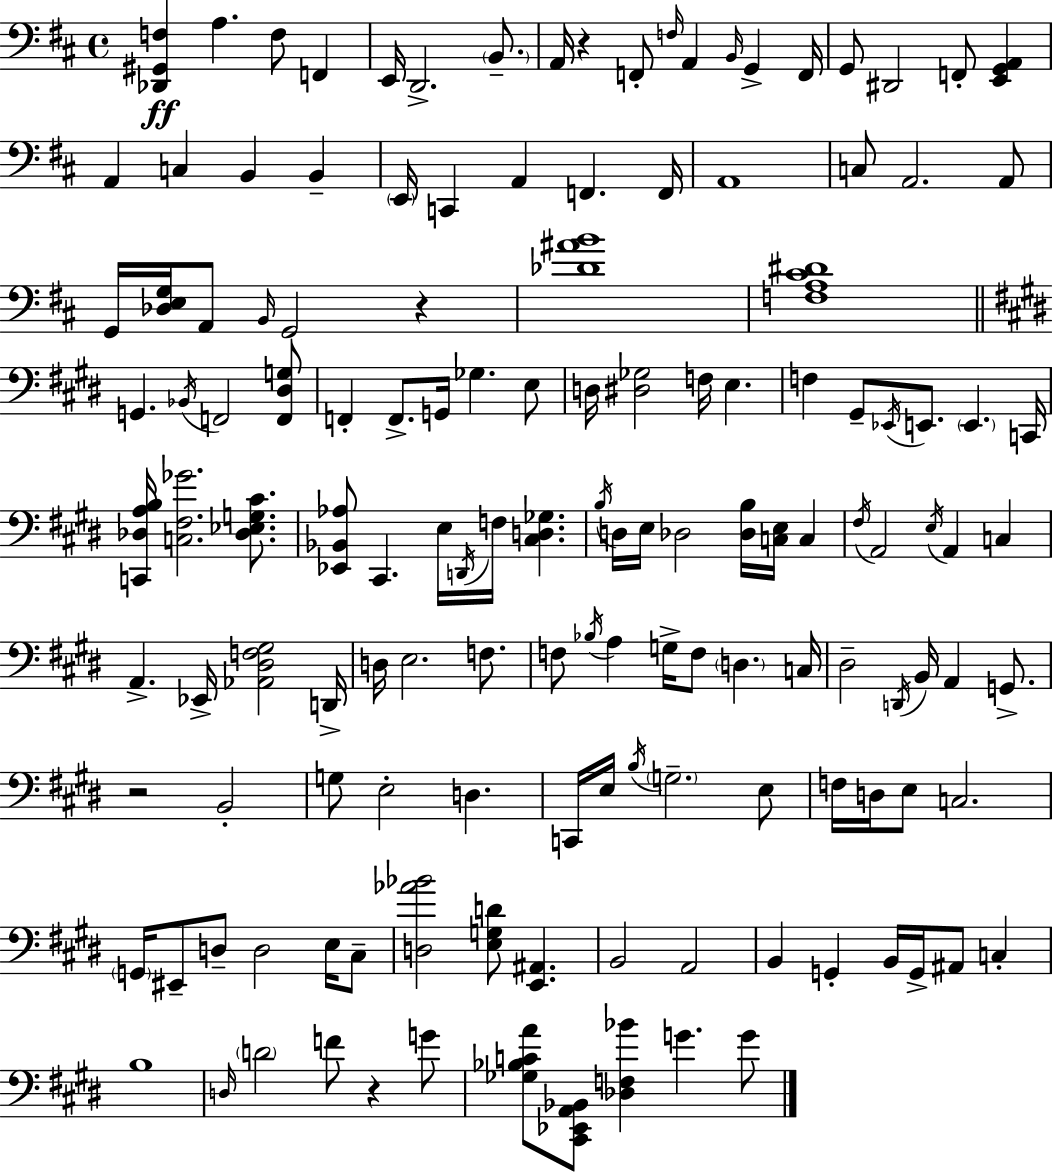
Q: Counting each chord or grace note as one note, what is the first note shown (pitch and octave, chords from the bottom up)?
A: [Db2,G#2,F3]